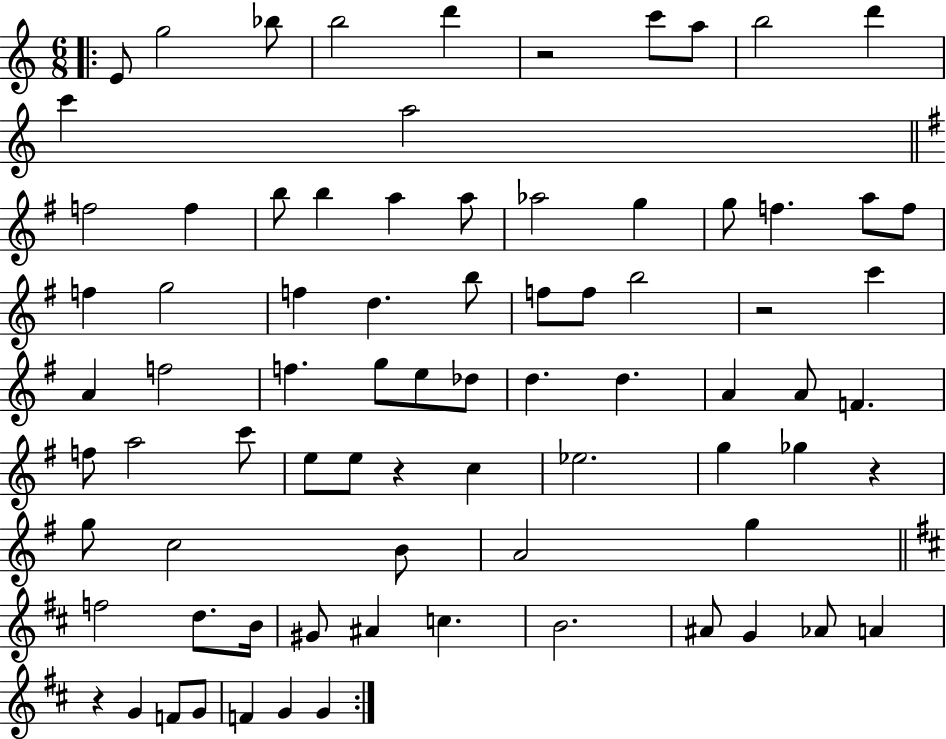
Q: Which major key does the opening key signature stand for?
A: C major